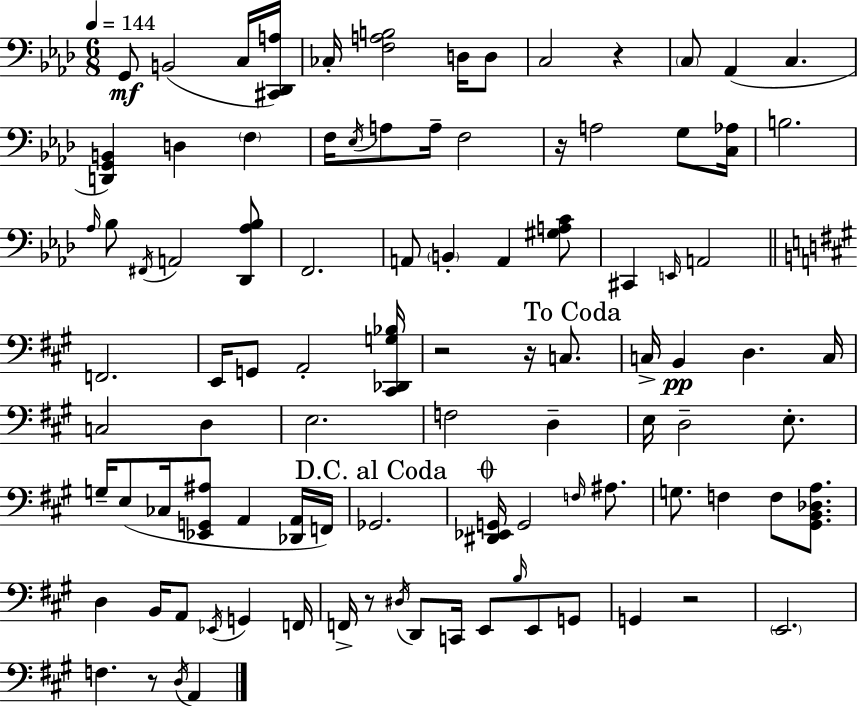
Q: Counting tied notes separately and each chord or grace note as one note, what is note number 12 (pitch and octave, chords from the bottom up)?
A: C3